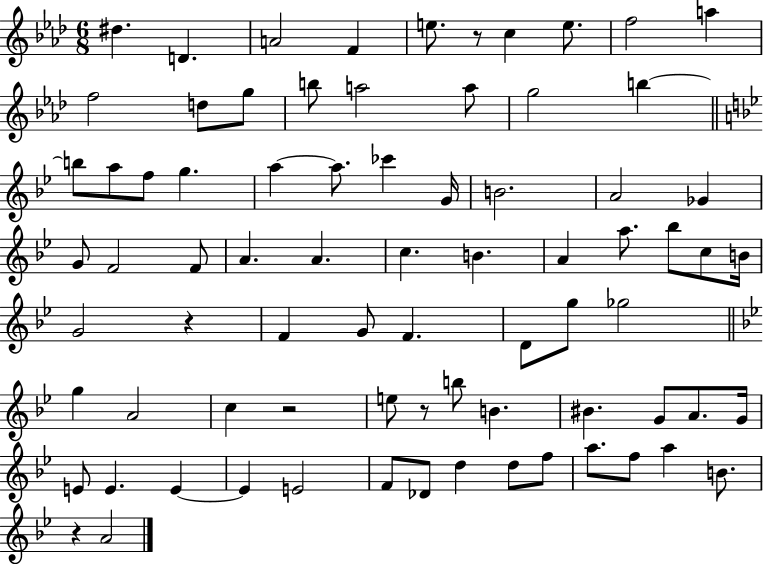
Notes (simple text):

D#5/q. D4/q. A4/h F4/q E5/e. R/e C5/q E5/e. F5/h A5/q F5/h D5/e G5/e B5/e A5/h A5/e G5/h B5/q B5/e A5/e F5/e G5/q. A5/q A5/e. Cb6/q G4/s B4/h. A4/h Gb4/q G4/e F4/h F4/e A4/q. A4/q. C5/q. B4/q. A4/q A5/e. Bb5/e C5/e B4/s G4/h R/q F4/q G4/e F4/q. D4/e G5/e Gb5/h G5/q A4/h C5/q R/h E5/e R/e B5/e B4/q. B#4/q. G4/e A4/e. G4/s E4/e E4/q. E4/q E4/q E4/h F4/e Db4/e D5/q D5/e F5/e A5/e. F5/e A5/q B4/e. R/q A4/h